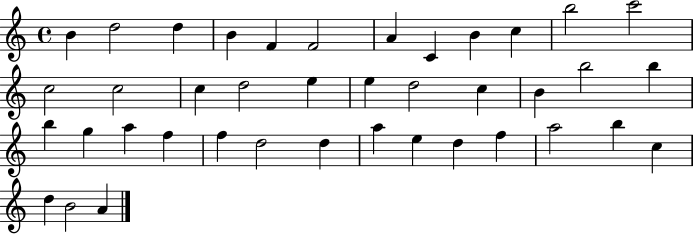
X:1
T:
M:C
L:1/8
K:C
B2 d4 d2 | B2 F2 F4 | A2 C2 B2 c2 | b4 c'4 |
c4 c4 | c2 d4 e2 | e2 d4 c2 | B2 b4 b2 |
b2 g2 a2 f2 | f2 d4 d2 | a2 e2 d2 f2 | a4 b2 c2 |
d2 B4 A2 |]